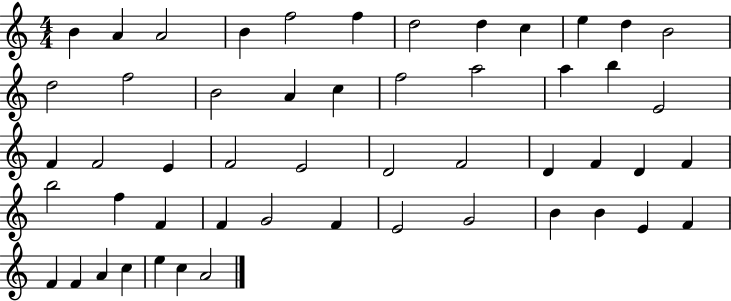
X:1
T:
M:4/4
L:1/8
K:C
B2 A2 A4 | B2 f4 f2 | d4 d2 c2 | e2 d2 B4 |
d4 f4 | B4 A2 c2 | f4 a4 | a2 b2 E4 |
F2 F4 E2 | F4 E4 | D4 F4 | D2 F2 D2 F2 |
b4 f2 F2 | F2 G4 F2 | E4 G4 | B2 B2 E2 F2 |
F2 F2 A2 c2 | e2 c2 A4 |]